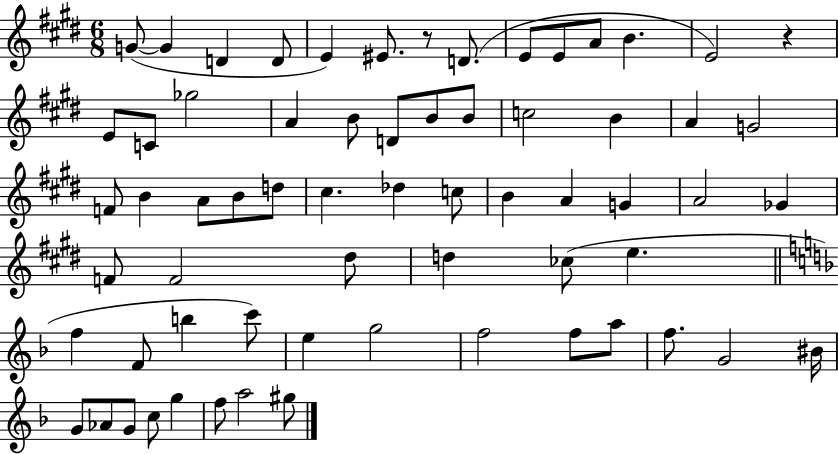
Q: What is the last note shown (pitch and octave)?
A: G#5